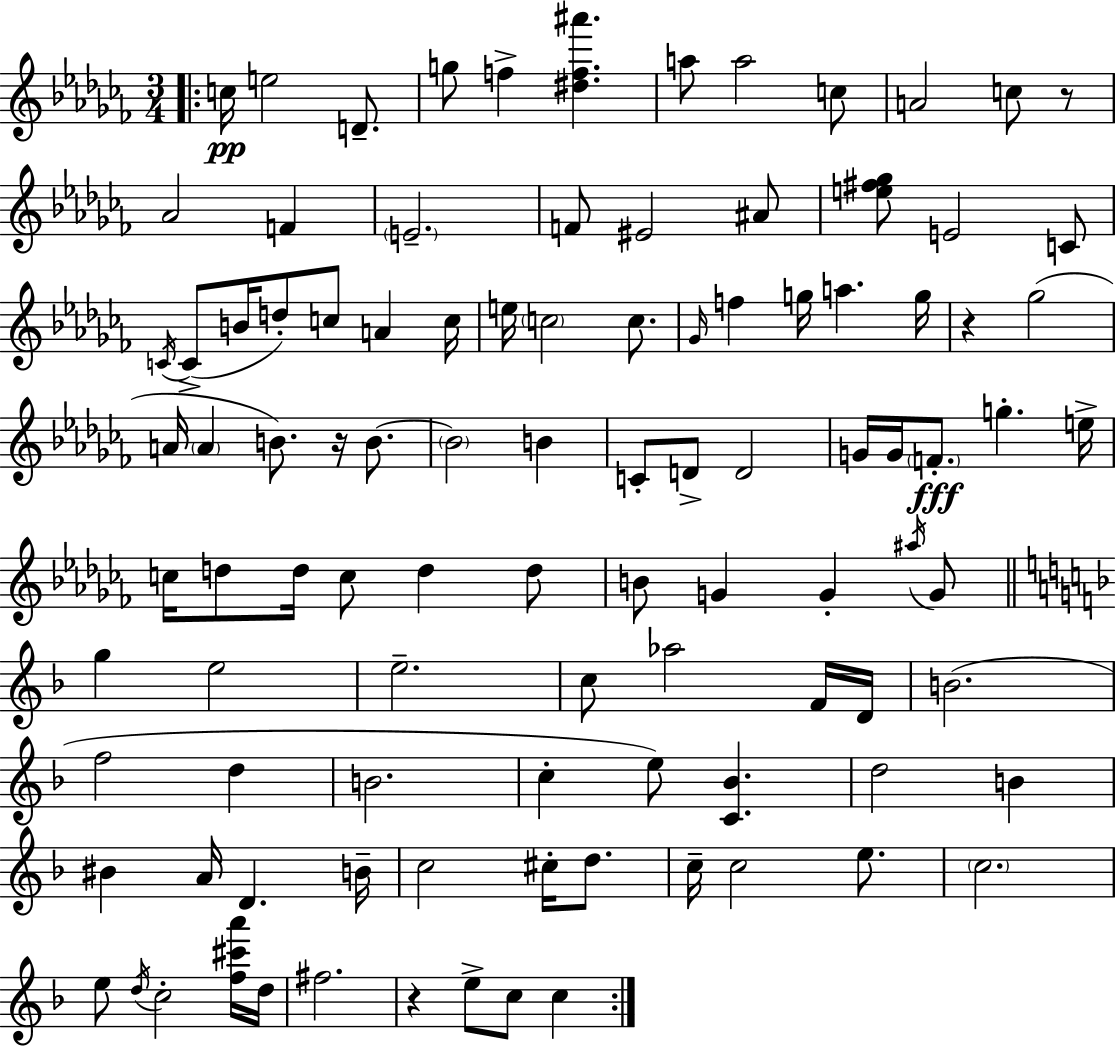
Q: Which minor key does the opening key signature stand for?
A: Ab minor